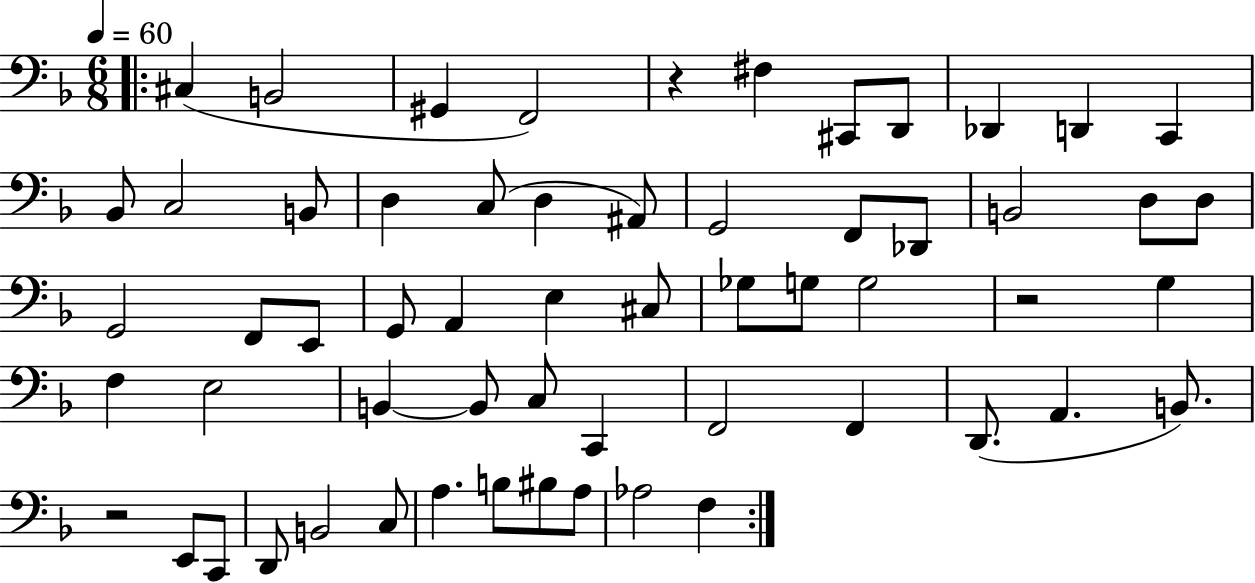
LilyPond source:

{
  \clef bass
  \numericTimeSignature
  \time 6/8
  \key f \major
  \tempo 4 = 60
  \repeat volta 2 { \bar ".|:" cis4( b,2 | gis,4 f,2) | r4 fis4 cis,8 d,8 | des,4 d,4 c,4 | \break bes,8 c2 b,8 | d4 c8( d4 ais,8) | g,2 f,8 des,8 | b,2 d8 d8 | \break g,2 f,8 e,8 | g,8 a,4 e4 cis8 | ges8 g8 g2 | r2 g4 | \break f4 e2 | b,4~ b,8 c8 c,4 | f,2 f,4 | d,8.( a,4. b,8.) | \break r2 e,8 c,8 | d,8 b,2 c8 | a4. b8 bis8 a8 | aes2 f4 | \break }
}